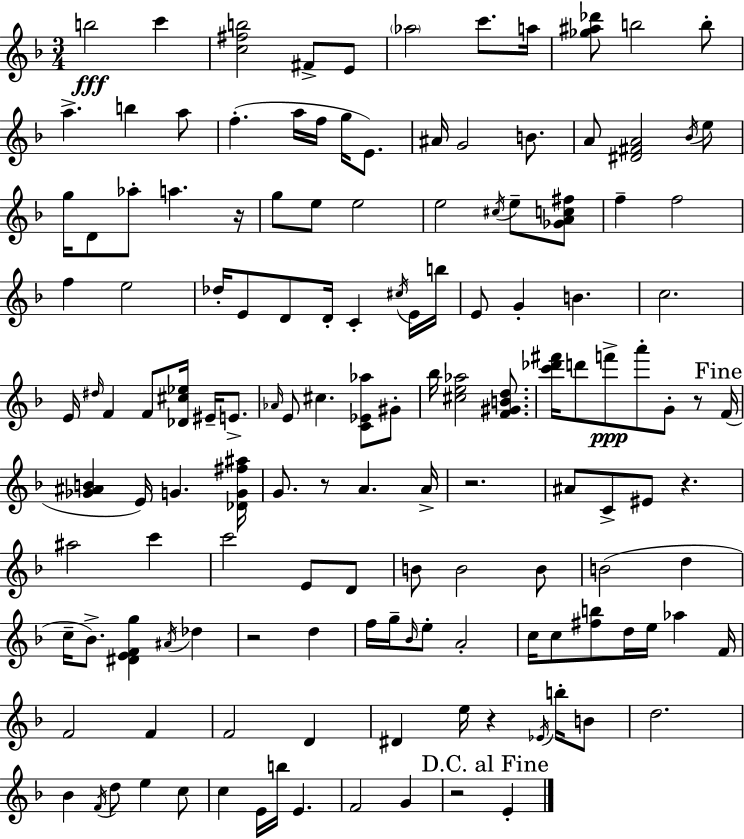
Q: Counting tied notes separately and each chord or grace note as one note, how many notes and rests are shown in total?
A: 142